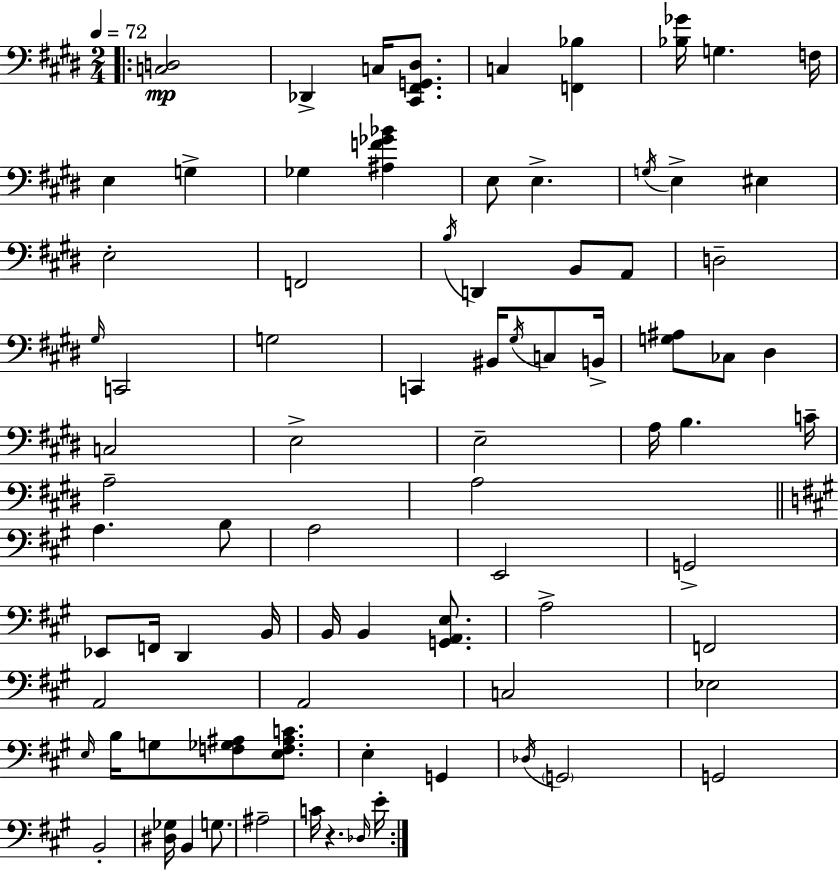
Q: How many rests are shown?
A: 1